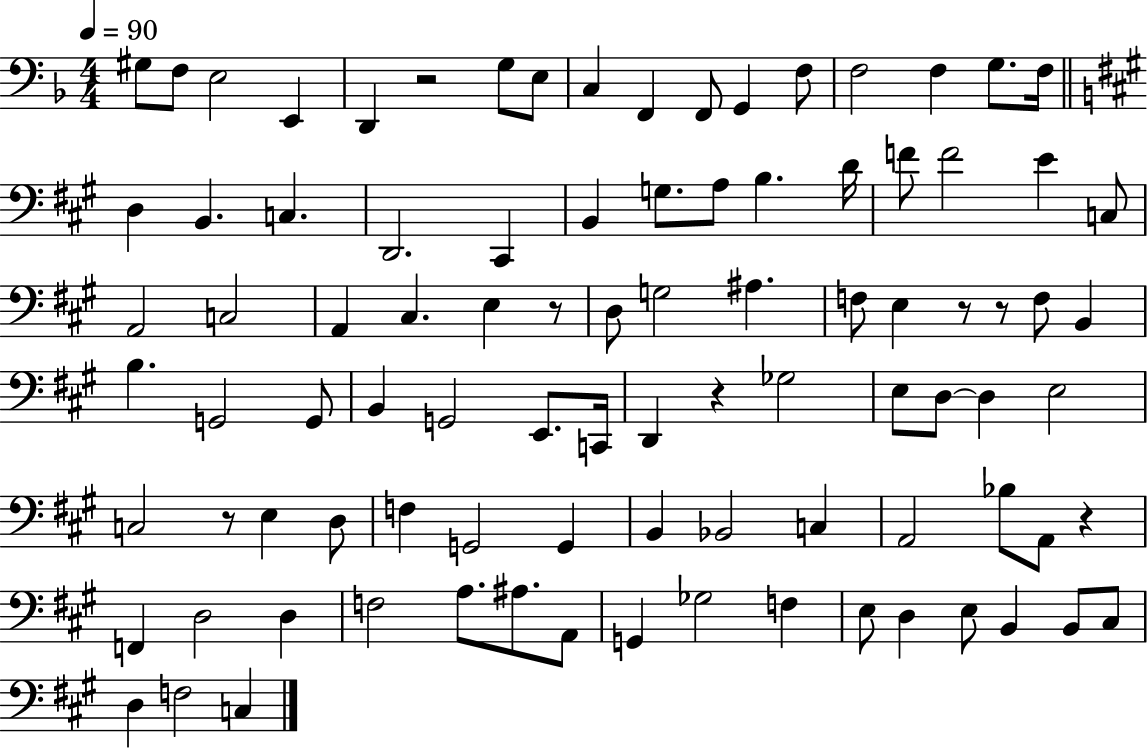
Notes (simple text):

G#3/e F3/e E3/h E2/q D2/q R/h G3/e E3/e C3/q F2/q F2/e G2/q F3/e F3/h F3/q G3/e. F3/s D3/q B2/q. C3/q. D2/h. C#2/q B2/q G3/e. A3/e B3/q. D4/s F4/e F4/h E4/q C3/e A2/h C3/h A2/q C#3/q. E3/q R/e D3/e G3/h A#3/q. F3/e E3/q R/e R/e F3/e B2/q B3/q. G2/h G2/e B2/q G2/h E2/e. C2/s D2/q R/q Gb3/h E3/e D3/e D3/q E3/h C3/h R/e E3/q D3/e F3/q G2/h G2/q B2/q Bb2/h C3/q A2/h Bb3/e A2/e R/q F2/q D3/h D3/q F3/h A3/e. A#3/e. A2/e G2/q Gb3/h F3/q E3/e D3/q E3/e B2/q B2/e C#3/e D3/q F3/h C3/q